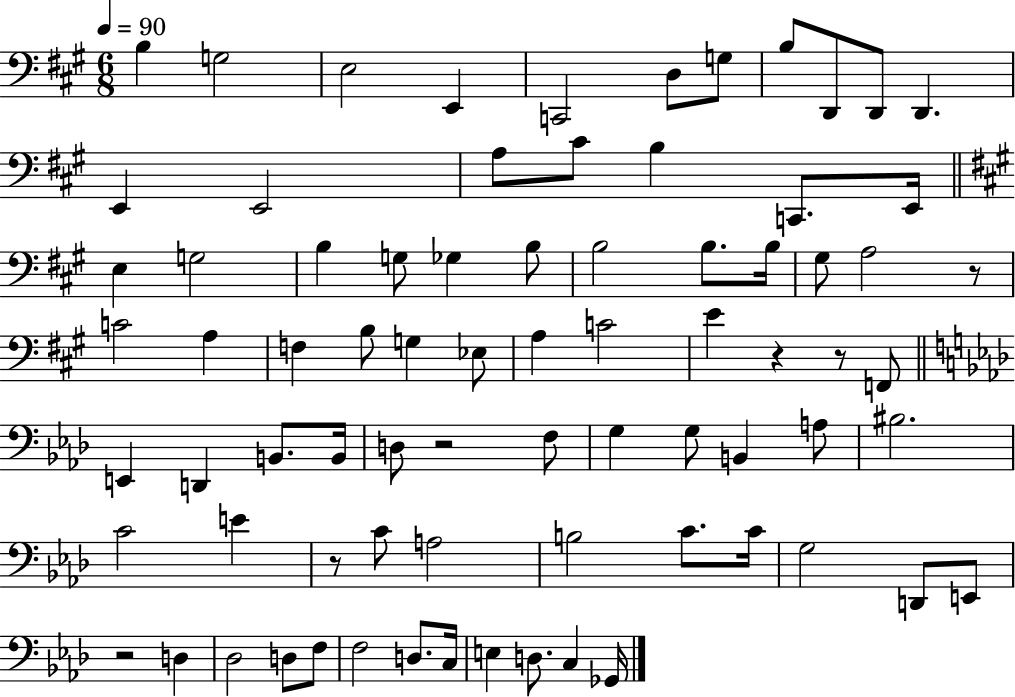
B3/q G3/h E3/h E2/q C2/h D3/e G3/e B3/e D2/e D2/e D2/q. E2/q E2/h A3/e C#4/e B3/q C2/e. E2/s E3/q G3/h B3/q G3/e Gb3/q B3/e B3/h B3/e. B3/s G#3/e A3/h R/e C4/h A3/q F3/q B3/e G3/q Eb3/e A3/q C4/h E4/q R/q R/e F2/e E2/q D2/q B2/e. B2/s D3/e R/h F3/e G3/q G3/e B2/q A3/e B#3/h. C4/h E4/q R/e C4/e A3/h B3/h C4/e. C4/s G3/h D2/e E2/e R/h D3/q Db3/h D3/e F3/e F3/h D3/e. C3/s E3/q D3/e. C3/q Gb2/s